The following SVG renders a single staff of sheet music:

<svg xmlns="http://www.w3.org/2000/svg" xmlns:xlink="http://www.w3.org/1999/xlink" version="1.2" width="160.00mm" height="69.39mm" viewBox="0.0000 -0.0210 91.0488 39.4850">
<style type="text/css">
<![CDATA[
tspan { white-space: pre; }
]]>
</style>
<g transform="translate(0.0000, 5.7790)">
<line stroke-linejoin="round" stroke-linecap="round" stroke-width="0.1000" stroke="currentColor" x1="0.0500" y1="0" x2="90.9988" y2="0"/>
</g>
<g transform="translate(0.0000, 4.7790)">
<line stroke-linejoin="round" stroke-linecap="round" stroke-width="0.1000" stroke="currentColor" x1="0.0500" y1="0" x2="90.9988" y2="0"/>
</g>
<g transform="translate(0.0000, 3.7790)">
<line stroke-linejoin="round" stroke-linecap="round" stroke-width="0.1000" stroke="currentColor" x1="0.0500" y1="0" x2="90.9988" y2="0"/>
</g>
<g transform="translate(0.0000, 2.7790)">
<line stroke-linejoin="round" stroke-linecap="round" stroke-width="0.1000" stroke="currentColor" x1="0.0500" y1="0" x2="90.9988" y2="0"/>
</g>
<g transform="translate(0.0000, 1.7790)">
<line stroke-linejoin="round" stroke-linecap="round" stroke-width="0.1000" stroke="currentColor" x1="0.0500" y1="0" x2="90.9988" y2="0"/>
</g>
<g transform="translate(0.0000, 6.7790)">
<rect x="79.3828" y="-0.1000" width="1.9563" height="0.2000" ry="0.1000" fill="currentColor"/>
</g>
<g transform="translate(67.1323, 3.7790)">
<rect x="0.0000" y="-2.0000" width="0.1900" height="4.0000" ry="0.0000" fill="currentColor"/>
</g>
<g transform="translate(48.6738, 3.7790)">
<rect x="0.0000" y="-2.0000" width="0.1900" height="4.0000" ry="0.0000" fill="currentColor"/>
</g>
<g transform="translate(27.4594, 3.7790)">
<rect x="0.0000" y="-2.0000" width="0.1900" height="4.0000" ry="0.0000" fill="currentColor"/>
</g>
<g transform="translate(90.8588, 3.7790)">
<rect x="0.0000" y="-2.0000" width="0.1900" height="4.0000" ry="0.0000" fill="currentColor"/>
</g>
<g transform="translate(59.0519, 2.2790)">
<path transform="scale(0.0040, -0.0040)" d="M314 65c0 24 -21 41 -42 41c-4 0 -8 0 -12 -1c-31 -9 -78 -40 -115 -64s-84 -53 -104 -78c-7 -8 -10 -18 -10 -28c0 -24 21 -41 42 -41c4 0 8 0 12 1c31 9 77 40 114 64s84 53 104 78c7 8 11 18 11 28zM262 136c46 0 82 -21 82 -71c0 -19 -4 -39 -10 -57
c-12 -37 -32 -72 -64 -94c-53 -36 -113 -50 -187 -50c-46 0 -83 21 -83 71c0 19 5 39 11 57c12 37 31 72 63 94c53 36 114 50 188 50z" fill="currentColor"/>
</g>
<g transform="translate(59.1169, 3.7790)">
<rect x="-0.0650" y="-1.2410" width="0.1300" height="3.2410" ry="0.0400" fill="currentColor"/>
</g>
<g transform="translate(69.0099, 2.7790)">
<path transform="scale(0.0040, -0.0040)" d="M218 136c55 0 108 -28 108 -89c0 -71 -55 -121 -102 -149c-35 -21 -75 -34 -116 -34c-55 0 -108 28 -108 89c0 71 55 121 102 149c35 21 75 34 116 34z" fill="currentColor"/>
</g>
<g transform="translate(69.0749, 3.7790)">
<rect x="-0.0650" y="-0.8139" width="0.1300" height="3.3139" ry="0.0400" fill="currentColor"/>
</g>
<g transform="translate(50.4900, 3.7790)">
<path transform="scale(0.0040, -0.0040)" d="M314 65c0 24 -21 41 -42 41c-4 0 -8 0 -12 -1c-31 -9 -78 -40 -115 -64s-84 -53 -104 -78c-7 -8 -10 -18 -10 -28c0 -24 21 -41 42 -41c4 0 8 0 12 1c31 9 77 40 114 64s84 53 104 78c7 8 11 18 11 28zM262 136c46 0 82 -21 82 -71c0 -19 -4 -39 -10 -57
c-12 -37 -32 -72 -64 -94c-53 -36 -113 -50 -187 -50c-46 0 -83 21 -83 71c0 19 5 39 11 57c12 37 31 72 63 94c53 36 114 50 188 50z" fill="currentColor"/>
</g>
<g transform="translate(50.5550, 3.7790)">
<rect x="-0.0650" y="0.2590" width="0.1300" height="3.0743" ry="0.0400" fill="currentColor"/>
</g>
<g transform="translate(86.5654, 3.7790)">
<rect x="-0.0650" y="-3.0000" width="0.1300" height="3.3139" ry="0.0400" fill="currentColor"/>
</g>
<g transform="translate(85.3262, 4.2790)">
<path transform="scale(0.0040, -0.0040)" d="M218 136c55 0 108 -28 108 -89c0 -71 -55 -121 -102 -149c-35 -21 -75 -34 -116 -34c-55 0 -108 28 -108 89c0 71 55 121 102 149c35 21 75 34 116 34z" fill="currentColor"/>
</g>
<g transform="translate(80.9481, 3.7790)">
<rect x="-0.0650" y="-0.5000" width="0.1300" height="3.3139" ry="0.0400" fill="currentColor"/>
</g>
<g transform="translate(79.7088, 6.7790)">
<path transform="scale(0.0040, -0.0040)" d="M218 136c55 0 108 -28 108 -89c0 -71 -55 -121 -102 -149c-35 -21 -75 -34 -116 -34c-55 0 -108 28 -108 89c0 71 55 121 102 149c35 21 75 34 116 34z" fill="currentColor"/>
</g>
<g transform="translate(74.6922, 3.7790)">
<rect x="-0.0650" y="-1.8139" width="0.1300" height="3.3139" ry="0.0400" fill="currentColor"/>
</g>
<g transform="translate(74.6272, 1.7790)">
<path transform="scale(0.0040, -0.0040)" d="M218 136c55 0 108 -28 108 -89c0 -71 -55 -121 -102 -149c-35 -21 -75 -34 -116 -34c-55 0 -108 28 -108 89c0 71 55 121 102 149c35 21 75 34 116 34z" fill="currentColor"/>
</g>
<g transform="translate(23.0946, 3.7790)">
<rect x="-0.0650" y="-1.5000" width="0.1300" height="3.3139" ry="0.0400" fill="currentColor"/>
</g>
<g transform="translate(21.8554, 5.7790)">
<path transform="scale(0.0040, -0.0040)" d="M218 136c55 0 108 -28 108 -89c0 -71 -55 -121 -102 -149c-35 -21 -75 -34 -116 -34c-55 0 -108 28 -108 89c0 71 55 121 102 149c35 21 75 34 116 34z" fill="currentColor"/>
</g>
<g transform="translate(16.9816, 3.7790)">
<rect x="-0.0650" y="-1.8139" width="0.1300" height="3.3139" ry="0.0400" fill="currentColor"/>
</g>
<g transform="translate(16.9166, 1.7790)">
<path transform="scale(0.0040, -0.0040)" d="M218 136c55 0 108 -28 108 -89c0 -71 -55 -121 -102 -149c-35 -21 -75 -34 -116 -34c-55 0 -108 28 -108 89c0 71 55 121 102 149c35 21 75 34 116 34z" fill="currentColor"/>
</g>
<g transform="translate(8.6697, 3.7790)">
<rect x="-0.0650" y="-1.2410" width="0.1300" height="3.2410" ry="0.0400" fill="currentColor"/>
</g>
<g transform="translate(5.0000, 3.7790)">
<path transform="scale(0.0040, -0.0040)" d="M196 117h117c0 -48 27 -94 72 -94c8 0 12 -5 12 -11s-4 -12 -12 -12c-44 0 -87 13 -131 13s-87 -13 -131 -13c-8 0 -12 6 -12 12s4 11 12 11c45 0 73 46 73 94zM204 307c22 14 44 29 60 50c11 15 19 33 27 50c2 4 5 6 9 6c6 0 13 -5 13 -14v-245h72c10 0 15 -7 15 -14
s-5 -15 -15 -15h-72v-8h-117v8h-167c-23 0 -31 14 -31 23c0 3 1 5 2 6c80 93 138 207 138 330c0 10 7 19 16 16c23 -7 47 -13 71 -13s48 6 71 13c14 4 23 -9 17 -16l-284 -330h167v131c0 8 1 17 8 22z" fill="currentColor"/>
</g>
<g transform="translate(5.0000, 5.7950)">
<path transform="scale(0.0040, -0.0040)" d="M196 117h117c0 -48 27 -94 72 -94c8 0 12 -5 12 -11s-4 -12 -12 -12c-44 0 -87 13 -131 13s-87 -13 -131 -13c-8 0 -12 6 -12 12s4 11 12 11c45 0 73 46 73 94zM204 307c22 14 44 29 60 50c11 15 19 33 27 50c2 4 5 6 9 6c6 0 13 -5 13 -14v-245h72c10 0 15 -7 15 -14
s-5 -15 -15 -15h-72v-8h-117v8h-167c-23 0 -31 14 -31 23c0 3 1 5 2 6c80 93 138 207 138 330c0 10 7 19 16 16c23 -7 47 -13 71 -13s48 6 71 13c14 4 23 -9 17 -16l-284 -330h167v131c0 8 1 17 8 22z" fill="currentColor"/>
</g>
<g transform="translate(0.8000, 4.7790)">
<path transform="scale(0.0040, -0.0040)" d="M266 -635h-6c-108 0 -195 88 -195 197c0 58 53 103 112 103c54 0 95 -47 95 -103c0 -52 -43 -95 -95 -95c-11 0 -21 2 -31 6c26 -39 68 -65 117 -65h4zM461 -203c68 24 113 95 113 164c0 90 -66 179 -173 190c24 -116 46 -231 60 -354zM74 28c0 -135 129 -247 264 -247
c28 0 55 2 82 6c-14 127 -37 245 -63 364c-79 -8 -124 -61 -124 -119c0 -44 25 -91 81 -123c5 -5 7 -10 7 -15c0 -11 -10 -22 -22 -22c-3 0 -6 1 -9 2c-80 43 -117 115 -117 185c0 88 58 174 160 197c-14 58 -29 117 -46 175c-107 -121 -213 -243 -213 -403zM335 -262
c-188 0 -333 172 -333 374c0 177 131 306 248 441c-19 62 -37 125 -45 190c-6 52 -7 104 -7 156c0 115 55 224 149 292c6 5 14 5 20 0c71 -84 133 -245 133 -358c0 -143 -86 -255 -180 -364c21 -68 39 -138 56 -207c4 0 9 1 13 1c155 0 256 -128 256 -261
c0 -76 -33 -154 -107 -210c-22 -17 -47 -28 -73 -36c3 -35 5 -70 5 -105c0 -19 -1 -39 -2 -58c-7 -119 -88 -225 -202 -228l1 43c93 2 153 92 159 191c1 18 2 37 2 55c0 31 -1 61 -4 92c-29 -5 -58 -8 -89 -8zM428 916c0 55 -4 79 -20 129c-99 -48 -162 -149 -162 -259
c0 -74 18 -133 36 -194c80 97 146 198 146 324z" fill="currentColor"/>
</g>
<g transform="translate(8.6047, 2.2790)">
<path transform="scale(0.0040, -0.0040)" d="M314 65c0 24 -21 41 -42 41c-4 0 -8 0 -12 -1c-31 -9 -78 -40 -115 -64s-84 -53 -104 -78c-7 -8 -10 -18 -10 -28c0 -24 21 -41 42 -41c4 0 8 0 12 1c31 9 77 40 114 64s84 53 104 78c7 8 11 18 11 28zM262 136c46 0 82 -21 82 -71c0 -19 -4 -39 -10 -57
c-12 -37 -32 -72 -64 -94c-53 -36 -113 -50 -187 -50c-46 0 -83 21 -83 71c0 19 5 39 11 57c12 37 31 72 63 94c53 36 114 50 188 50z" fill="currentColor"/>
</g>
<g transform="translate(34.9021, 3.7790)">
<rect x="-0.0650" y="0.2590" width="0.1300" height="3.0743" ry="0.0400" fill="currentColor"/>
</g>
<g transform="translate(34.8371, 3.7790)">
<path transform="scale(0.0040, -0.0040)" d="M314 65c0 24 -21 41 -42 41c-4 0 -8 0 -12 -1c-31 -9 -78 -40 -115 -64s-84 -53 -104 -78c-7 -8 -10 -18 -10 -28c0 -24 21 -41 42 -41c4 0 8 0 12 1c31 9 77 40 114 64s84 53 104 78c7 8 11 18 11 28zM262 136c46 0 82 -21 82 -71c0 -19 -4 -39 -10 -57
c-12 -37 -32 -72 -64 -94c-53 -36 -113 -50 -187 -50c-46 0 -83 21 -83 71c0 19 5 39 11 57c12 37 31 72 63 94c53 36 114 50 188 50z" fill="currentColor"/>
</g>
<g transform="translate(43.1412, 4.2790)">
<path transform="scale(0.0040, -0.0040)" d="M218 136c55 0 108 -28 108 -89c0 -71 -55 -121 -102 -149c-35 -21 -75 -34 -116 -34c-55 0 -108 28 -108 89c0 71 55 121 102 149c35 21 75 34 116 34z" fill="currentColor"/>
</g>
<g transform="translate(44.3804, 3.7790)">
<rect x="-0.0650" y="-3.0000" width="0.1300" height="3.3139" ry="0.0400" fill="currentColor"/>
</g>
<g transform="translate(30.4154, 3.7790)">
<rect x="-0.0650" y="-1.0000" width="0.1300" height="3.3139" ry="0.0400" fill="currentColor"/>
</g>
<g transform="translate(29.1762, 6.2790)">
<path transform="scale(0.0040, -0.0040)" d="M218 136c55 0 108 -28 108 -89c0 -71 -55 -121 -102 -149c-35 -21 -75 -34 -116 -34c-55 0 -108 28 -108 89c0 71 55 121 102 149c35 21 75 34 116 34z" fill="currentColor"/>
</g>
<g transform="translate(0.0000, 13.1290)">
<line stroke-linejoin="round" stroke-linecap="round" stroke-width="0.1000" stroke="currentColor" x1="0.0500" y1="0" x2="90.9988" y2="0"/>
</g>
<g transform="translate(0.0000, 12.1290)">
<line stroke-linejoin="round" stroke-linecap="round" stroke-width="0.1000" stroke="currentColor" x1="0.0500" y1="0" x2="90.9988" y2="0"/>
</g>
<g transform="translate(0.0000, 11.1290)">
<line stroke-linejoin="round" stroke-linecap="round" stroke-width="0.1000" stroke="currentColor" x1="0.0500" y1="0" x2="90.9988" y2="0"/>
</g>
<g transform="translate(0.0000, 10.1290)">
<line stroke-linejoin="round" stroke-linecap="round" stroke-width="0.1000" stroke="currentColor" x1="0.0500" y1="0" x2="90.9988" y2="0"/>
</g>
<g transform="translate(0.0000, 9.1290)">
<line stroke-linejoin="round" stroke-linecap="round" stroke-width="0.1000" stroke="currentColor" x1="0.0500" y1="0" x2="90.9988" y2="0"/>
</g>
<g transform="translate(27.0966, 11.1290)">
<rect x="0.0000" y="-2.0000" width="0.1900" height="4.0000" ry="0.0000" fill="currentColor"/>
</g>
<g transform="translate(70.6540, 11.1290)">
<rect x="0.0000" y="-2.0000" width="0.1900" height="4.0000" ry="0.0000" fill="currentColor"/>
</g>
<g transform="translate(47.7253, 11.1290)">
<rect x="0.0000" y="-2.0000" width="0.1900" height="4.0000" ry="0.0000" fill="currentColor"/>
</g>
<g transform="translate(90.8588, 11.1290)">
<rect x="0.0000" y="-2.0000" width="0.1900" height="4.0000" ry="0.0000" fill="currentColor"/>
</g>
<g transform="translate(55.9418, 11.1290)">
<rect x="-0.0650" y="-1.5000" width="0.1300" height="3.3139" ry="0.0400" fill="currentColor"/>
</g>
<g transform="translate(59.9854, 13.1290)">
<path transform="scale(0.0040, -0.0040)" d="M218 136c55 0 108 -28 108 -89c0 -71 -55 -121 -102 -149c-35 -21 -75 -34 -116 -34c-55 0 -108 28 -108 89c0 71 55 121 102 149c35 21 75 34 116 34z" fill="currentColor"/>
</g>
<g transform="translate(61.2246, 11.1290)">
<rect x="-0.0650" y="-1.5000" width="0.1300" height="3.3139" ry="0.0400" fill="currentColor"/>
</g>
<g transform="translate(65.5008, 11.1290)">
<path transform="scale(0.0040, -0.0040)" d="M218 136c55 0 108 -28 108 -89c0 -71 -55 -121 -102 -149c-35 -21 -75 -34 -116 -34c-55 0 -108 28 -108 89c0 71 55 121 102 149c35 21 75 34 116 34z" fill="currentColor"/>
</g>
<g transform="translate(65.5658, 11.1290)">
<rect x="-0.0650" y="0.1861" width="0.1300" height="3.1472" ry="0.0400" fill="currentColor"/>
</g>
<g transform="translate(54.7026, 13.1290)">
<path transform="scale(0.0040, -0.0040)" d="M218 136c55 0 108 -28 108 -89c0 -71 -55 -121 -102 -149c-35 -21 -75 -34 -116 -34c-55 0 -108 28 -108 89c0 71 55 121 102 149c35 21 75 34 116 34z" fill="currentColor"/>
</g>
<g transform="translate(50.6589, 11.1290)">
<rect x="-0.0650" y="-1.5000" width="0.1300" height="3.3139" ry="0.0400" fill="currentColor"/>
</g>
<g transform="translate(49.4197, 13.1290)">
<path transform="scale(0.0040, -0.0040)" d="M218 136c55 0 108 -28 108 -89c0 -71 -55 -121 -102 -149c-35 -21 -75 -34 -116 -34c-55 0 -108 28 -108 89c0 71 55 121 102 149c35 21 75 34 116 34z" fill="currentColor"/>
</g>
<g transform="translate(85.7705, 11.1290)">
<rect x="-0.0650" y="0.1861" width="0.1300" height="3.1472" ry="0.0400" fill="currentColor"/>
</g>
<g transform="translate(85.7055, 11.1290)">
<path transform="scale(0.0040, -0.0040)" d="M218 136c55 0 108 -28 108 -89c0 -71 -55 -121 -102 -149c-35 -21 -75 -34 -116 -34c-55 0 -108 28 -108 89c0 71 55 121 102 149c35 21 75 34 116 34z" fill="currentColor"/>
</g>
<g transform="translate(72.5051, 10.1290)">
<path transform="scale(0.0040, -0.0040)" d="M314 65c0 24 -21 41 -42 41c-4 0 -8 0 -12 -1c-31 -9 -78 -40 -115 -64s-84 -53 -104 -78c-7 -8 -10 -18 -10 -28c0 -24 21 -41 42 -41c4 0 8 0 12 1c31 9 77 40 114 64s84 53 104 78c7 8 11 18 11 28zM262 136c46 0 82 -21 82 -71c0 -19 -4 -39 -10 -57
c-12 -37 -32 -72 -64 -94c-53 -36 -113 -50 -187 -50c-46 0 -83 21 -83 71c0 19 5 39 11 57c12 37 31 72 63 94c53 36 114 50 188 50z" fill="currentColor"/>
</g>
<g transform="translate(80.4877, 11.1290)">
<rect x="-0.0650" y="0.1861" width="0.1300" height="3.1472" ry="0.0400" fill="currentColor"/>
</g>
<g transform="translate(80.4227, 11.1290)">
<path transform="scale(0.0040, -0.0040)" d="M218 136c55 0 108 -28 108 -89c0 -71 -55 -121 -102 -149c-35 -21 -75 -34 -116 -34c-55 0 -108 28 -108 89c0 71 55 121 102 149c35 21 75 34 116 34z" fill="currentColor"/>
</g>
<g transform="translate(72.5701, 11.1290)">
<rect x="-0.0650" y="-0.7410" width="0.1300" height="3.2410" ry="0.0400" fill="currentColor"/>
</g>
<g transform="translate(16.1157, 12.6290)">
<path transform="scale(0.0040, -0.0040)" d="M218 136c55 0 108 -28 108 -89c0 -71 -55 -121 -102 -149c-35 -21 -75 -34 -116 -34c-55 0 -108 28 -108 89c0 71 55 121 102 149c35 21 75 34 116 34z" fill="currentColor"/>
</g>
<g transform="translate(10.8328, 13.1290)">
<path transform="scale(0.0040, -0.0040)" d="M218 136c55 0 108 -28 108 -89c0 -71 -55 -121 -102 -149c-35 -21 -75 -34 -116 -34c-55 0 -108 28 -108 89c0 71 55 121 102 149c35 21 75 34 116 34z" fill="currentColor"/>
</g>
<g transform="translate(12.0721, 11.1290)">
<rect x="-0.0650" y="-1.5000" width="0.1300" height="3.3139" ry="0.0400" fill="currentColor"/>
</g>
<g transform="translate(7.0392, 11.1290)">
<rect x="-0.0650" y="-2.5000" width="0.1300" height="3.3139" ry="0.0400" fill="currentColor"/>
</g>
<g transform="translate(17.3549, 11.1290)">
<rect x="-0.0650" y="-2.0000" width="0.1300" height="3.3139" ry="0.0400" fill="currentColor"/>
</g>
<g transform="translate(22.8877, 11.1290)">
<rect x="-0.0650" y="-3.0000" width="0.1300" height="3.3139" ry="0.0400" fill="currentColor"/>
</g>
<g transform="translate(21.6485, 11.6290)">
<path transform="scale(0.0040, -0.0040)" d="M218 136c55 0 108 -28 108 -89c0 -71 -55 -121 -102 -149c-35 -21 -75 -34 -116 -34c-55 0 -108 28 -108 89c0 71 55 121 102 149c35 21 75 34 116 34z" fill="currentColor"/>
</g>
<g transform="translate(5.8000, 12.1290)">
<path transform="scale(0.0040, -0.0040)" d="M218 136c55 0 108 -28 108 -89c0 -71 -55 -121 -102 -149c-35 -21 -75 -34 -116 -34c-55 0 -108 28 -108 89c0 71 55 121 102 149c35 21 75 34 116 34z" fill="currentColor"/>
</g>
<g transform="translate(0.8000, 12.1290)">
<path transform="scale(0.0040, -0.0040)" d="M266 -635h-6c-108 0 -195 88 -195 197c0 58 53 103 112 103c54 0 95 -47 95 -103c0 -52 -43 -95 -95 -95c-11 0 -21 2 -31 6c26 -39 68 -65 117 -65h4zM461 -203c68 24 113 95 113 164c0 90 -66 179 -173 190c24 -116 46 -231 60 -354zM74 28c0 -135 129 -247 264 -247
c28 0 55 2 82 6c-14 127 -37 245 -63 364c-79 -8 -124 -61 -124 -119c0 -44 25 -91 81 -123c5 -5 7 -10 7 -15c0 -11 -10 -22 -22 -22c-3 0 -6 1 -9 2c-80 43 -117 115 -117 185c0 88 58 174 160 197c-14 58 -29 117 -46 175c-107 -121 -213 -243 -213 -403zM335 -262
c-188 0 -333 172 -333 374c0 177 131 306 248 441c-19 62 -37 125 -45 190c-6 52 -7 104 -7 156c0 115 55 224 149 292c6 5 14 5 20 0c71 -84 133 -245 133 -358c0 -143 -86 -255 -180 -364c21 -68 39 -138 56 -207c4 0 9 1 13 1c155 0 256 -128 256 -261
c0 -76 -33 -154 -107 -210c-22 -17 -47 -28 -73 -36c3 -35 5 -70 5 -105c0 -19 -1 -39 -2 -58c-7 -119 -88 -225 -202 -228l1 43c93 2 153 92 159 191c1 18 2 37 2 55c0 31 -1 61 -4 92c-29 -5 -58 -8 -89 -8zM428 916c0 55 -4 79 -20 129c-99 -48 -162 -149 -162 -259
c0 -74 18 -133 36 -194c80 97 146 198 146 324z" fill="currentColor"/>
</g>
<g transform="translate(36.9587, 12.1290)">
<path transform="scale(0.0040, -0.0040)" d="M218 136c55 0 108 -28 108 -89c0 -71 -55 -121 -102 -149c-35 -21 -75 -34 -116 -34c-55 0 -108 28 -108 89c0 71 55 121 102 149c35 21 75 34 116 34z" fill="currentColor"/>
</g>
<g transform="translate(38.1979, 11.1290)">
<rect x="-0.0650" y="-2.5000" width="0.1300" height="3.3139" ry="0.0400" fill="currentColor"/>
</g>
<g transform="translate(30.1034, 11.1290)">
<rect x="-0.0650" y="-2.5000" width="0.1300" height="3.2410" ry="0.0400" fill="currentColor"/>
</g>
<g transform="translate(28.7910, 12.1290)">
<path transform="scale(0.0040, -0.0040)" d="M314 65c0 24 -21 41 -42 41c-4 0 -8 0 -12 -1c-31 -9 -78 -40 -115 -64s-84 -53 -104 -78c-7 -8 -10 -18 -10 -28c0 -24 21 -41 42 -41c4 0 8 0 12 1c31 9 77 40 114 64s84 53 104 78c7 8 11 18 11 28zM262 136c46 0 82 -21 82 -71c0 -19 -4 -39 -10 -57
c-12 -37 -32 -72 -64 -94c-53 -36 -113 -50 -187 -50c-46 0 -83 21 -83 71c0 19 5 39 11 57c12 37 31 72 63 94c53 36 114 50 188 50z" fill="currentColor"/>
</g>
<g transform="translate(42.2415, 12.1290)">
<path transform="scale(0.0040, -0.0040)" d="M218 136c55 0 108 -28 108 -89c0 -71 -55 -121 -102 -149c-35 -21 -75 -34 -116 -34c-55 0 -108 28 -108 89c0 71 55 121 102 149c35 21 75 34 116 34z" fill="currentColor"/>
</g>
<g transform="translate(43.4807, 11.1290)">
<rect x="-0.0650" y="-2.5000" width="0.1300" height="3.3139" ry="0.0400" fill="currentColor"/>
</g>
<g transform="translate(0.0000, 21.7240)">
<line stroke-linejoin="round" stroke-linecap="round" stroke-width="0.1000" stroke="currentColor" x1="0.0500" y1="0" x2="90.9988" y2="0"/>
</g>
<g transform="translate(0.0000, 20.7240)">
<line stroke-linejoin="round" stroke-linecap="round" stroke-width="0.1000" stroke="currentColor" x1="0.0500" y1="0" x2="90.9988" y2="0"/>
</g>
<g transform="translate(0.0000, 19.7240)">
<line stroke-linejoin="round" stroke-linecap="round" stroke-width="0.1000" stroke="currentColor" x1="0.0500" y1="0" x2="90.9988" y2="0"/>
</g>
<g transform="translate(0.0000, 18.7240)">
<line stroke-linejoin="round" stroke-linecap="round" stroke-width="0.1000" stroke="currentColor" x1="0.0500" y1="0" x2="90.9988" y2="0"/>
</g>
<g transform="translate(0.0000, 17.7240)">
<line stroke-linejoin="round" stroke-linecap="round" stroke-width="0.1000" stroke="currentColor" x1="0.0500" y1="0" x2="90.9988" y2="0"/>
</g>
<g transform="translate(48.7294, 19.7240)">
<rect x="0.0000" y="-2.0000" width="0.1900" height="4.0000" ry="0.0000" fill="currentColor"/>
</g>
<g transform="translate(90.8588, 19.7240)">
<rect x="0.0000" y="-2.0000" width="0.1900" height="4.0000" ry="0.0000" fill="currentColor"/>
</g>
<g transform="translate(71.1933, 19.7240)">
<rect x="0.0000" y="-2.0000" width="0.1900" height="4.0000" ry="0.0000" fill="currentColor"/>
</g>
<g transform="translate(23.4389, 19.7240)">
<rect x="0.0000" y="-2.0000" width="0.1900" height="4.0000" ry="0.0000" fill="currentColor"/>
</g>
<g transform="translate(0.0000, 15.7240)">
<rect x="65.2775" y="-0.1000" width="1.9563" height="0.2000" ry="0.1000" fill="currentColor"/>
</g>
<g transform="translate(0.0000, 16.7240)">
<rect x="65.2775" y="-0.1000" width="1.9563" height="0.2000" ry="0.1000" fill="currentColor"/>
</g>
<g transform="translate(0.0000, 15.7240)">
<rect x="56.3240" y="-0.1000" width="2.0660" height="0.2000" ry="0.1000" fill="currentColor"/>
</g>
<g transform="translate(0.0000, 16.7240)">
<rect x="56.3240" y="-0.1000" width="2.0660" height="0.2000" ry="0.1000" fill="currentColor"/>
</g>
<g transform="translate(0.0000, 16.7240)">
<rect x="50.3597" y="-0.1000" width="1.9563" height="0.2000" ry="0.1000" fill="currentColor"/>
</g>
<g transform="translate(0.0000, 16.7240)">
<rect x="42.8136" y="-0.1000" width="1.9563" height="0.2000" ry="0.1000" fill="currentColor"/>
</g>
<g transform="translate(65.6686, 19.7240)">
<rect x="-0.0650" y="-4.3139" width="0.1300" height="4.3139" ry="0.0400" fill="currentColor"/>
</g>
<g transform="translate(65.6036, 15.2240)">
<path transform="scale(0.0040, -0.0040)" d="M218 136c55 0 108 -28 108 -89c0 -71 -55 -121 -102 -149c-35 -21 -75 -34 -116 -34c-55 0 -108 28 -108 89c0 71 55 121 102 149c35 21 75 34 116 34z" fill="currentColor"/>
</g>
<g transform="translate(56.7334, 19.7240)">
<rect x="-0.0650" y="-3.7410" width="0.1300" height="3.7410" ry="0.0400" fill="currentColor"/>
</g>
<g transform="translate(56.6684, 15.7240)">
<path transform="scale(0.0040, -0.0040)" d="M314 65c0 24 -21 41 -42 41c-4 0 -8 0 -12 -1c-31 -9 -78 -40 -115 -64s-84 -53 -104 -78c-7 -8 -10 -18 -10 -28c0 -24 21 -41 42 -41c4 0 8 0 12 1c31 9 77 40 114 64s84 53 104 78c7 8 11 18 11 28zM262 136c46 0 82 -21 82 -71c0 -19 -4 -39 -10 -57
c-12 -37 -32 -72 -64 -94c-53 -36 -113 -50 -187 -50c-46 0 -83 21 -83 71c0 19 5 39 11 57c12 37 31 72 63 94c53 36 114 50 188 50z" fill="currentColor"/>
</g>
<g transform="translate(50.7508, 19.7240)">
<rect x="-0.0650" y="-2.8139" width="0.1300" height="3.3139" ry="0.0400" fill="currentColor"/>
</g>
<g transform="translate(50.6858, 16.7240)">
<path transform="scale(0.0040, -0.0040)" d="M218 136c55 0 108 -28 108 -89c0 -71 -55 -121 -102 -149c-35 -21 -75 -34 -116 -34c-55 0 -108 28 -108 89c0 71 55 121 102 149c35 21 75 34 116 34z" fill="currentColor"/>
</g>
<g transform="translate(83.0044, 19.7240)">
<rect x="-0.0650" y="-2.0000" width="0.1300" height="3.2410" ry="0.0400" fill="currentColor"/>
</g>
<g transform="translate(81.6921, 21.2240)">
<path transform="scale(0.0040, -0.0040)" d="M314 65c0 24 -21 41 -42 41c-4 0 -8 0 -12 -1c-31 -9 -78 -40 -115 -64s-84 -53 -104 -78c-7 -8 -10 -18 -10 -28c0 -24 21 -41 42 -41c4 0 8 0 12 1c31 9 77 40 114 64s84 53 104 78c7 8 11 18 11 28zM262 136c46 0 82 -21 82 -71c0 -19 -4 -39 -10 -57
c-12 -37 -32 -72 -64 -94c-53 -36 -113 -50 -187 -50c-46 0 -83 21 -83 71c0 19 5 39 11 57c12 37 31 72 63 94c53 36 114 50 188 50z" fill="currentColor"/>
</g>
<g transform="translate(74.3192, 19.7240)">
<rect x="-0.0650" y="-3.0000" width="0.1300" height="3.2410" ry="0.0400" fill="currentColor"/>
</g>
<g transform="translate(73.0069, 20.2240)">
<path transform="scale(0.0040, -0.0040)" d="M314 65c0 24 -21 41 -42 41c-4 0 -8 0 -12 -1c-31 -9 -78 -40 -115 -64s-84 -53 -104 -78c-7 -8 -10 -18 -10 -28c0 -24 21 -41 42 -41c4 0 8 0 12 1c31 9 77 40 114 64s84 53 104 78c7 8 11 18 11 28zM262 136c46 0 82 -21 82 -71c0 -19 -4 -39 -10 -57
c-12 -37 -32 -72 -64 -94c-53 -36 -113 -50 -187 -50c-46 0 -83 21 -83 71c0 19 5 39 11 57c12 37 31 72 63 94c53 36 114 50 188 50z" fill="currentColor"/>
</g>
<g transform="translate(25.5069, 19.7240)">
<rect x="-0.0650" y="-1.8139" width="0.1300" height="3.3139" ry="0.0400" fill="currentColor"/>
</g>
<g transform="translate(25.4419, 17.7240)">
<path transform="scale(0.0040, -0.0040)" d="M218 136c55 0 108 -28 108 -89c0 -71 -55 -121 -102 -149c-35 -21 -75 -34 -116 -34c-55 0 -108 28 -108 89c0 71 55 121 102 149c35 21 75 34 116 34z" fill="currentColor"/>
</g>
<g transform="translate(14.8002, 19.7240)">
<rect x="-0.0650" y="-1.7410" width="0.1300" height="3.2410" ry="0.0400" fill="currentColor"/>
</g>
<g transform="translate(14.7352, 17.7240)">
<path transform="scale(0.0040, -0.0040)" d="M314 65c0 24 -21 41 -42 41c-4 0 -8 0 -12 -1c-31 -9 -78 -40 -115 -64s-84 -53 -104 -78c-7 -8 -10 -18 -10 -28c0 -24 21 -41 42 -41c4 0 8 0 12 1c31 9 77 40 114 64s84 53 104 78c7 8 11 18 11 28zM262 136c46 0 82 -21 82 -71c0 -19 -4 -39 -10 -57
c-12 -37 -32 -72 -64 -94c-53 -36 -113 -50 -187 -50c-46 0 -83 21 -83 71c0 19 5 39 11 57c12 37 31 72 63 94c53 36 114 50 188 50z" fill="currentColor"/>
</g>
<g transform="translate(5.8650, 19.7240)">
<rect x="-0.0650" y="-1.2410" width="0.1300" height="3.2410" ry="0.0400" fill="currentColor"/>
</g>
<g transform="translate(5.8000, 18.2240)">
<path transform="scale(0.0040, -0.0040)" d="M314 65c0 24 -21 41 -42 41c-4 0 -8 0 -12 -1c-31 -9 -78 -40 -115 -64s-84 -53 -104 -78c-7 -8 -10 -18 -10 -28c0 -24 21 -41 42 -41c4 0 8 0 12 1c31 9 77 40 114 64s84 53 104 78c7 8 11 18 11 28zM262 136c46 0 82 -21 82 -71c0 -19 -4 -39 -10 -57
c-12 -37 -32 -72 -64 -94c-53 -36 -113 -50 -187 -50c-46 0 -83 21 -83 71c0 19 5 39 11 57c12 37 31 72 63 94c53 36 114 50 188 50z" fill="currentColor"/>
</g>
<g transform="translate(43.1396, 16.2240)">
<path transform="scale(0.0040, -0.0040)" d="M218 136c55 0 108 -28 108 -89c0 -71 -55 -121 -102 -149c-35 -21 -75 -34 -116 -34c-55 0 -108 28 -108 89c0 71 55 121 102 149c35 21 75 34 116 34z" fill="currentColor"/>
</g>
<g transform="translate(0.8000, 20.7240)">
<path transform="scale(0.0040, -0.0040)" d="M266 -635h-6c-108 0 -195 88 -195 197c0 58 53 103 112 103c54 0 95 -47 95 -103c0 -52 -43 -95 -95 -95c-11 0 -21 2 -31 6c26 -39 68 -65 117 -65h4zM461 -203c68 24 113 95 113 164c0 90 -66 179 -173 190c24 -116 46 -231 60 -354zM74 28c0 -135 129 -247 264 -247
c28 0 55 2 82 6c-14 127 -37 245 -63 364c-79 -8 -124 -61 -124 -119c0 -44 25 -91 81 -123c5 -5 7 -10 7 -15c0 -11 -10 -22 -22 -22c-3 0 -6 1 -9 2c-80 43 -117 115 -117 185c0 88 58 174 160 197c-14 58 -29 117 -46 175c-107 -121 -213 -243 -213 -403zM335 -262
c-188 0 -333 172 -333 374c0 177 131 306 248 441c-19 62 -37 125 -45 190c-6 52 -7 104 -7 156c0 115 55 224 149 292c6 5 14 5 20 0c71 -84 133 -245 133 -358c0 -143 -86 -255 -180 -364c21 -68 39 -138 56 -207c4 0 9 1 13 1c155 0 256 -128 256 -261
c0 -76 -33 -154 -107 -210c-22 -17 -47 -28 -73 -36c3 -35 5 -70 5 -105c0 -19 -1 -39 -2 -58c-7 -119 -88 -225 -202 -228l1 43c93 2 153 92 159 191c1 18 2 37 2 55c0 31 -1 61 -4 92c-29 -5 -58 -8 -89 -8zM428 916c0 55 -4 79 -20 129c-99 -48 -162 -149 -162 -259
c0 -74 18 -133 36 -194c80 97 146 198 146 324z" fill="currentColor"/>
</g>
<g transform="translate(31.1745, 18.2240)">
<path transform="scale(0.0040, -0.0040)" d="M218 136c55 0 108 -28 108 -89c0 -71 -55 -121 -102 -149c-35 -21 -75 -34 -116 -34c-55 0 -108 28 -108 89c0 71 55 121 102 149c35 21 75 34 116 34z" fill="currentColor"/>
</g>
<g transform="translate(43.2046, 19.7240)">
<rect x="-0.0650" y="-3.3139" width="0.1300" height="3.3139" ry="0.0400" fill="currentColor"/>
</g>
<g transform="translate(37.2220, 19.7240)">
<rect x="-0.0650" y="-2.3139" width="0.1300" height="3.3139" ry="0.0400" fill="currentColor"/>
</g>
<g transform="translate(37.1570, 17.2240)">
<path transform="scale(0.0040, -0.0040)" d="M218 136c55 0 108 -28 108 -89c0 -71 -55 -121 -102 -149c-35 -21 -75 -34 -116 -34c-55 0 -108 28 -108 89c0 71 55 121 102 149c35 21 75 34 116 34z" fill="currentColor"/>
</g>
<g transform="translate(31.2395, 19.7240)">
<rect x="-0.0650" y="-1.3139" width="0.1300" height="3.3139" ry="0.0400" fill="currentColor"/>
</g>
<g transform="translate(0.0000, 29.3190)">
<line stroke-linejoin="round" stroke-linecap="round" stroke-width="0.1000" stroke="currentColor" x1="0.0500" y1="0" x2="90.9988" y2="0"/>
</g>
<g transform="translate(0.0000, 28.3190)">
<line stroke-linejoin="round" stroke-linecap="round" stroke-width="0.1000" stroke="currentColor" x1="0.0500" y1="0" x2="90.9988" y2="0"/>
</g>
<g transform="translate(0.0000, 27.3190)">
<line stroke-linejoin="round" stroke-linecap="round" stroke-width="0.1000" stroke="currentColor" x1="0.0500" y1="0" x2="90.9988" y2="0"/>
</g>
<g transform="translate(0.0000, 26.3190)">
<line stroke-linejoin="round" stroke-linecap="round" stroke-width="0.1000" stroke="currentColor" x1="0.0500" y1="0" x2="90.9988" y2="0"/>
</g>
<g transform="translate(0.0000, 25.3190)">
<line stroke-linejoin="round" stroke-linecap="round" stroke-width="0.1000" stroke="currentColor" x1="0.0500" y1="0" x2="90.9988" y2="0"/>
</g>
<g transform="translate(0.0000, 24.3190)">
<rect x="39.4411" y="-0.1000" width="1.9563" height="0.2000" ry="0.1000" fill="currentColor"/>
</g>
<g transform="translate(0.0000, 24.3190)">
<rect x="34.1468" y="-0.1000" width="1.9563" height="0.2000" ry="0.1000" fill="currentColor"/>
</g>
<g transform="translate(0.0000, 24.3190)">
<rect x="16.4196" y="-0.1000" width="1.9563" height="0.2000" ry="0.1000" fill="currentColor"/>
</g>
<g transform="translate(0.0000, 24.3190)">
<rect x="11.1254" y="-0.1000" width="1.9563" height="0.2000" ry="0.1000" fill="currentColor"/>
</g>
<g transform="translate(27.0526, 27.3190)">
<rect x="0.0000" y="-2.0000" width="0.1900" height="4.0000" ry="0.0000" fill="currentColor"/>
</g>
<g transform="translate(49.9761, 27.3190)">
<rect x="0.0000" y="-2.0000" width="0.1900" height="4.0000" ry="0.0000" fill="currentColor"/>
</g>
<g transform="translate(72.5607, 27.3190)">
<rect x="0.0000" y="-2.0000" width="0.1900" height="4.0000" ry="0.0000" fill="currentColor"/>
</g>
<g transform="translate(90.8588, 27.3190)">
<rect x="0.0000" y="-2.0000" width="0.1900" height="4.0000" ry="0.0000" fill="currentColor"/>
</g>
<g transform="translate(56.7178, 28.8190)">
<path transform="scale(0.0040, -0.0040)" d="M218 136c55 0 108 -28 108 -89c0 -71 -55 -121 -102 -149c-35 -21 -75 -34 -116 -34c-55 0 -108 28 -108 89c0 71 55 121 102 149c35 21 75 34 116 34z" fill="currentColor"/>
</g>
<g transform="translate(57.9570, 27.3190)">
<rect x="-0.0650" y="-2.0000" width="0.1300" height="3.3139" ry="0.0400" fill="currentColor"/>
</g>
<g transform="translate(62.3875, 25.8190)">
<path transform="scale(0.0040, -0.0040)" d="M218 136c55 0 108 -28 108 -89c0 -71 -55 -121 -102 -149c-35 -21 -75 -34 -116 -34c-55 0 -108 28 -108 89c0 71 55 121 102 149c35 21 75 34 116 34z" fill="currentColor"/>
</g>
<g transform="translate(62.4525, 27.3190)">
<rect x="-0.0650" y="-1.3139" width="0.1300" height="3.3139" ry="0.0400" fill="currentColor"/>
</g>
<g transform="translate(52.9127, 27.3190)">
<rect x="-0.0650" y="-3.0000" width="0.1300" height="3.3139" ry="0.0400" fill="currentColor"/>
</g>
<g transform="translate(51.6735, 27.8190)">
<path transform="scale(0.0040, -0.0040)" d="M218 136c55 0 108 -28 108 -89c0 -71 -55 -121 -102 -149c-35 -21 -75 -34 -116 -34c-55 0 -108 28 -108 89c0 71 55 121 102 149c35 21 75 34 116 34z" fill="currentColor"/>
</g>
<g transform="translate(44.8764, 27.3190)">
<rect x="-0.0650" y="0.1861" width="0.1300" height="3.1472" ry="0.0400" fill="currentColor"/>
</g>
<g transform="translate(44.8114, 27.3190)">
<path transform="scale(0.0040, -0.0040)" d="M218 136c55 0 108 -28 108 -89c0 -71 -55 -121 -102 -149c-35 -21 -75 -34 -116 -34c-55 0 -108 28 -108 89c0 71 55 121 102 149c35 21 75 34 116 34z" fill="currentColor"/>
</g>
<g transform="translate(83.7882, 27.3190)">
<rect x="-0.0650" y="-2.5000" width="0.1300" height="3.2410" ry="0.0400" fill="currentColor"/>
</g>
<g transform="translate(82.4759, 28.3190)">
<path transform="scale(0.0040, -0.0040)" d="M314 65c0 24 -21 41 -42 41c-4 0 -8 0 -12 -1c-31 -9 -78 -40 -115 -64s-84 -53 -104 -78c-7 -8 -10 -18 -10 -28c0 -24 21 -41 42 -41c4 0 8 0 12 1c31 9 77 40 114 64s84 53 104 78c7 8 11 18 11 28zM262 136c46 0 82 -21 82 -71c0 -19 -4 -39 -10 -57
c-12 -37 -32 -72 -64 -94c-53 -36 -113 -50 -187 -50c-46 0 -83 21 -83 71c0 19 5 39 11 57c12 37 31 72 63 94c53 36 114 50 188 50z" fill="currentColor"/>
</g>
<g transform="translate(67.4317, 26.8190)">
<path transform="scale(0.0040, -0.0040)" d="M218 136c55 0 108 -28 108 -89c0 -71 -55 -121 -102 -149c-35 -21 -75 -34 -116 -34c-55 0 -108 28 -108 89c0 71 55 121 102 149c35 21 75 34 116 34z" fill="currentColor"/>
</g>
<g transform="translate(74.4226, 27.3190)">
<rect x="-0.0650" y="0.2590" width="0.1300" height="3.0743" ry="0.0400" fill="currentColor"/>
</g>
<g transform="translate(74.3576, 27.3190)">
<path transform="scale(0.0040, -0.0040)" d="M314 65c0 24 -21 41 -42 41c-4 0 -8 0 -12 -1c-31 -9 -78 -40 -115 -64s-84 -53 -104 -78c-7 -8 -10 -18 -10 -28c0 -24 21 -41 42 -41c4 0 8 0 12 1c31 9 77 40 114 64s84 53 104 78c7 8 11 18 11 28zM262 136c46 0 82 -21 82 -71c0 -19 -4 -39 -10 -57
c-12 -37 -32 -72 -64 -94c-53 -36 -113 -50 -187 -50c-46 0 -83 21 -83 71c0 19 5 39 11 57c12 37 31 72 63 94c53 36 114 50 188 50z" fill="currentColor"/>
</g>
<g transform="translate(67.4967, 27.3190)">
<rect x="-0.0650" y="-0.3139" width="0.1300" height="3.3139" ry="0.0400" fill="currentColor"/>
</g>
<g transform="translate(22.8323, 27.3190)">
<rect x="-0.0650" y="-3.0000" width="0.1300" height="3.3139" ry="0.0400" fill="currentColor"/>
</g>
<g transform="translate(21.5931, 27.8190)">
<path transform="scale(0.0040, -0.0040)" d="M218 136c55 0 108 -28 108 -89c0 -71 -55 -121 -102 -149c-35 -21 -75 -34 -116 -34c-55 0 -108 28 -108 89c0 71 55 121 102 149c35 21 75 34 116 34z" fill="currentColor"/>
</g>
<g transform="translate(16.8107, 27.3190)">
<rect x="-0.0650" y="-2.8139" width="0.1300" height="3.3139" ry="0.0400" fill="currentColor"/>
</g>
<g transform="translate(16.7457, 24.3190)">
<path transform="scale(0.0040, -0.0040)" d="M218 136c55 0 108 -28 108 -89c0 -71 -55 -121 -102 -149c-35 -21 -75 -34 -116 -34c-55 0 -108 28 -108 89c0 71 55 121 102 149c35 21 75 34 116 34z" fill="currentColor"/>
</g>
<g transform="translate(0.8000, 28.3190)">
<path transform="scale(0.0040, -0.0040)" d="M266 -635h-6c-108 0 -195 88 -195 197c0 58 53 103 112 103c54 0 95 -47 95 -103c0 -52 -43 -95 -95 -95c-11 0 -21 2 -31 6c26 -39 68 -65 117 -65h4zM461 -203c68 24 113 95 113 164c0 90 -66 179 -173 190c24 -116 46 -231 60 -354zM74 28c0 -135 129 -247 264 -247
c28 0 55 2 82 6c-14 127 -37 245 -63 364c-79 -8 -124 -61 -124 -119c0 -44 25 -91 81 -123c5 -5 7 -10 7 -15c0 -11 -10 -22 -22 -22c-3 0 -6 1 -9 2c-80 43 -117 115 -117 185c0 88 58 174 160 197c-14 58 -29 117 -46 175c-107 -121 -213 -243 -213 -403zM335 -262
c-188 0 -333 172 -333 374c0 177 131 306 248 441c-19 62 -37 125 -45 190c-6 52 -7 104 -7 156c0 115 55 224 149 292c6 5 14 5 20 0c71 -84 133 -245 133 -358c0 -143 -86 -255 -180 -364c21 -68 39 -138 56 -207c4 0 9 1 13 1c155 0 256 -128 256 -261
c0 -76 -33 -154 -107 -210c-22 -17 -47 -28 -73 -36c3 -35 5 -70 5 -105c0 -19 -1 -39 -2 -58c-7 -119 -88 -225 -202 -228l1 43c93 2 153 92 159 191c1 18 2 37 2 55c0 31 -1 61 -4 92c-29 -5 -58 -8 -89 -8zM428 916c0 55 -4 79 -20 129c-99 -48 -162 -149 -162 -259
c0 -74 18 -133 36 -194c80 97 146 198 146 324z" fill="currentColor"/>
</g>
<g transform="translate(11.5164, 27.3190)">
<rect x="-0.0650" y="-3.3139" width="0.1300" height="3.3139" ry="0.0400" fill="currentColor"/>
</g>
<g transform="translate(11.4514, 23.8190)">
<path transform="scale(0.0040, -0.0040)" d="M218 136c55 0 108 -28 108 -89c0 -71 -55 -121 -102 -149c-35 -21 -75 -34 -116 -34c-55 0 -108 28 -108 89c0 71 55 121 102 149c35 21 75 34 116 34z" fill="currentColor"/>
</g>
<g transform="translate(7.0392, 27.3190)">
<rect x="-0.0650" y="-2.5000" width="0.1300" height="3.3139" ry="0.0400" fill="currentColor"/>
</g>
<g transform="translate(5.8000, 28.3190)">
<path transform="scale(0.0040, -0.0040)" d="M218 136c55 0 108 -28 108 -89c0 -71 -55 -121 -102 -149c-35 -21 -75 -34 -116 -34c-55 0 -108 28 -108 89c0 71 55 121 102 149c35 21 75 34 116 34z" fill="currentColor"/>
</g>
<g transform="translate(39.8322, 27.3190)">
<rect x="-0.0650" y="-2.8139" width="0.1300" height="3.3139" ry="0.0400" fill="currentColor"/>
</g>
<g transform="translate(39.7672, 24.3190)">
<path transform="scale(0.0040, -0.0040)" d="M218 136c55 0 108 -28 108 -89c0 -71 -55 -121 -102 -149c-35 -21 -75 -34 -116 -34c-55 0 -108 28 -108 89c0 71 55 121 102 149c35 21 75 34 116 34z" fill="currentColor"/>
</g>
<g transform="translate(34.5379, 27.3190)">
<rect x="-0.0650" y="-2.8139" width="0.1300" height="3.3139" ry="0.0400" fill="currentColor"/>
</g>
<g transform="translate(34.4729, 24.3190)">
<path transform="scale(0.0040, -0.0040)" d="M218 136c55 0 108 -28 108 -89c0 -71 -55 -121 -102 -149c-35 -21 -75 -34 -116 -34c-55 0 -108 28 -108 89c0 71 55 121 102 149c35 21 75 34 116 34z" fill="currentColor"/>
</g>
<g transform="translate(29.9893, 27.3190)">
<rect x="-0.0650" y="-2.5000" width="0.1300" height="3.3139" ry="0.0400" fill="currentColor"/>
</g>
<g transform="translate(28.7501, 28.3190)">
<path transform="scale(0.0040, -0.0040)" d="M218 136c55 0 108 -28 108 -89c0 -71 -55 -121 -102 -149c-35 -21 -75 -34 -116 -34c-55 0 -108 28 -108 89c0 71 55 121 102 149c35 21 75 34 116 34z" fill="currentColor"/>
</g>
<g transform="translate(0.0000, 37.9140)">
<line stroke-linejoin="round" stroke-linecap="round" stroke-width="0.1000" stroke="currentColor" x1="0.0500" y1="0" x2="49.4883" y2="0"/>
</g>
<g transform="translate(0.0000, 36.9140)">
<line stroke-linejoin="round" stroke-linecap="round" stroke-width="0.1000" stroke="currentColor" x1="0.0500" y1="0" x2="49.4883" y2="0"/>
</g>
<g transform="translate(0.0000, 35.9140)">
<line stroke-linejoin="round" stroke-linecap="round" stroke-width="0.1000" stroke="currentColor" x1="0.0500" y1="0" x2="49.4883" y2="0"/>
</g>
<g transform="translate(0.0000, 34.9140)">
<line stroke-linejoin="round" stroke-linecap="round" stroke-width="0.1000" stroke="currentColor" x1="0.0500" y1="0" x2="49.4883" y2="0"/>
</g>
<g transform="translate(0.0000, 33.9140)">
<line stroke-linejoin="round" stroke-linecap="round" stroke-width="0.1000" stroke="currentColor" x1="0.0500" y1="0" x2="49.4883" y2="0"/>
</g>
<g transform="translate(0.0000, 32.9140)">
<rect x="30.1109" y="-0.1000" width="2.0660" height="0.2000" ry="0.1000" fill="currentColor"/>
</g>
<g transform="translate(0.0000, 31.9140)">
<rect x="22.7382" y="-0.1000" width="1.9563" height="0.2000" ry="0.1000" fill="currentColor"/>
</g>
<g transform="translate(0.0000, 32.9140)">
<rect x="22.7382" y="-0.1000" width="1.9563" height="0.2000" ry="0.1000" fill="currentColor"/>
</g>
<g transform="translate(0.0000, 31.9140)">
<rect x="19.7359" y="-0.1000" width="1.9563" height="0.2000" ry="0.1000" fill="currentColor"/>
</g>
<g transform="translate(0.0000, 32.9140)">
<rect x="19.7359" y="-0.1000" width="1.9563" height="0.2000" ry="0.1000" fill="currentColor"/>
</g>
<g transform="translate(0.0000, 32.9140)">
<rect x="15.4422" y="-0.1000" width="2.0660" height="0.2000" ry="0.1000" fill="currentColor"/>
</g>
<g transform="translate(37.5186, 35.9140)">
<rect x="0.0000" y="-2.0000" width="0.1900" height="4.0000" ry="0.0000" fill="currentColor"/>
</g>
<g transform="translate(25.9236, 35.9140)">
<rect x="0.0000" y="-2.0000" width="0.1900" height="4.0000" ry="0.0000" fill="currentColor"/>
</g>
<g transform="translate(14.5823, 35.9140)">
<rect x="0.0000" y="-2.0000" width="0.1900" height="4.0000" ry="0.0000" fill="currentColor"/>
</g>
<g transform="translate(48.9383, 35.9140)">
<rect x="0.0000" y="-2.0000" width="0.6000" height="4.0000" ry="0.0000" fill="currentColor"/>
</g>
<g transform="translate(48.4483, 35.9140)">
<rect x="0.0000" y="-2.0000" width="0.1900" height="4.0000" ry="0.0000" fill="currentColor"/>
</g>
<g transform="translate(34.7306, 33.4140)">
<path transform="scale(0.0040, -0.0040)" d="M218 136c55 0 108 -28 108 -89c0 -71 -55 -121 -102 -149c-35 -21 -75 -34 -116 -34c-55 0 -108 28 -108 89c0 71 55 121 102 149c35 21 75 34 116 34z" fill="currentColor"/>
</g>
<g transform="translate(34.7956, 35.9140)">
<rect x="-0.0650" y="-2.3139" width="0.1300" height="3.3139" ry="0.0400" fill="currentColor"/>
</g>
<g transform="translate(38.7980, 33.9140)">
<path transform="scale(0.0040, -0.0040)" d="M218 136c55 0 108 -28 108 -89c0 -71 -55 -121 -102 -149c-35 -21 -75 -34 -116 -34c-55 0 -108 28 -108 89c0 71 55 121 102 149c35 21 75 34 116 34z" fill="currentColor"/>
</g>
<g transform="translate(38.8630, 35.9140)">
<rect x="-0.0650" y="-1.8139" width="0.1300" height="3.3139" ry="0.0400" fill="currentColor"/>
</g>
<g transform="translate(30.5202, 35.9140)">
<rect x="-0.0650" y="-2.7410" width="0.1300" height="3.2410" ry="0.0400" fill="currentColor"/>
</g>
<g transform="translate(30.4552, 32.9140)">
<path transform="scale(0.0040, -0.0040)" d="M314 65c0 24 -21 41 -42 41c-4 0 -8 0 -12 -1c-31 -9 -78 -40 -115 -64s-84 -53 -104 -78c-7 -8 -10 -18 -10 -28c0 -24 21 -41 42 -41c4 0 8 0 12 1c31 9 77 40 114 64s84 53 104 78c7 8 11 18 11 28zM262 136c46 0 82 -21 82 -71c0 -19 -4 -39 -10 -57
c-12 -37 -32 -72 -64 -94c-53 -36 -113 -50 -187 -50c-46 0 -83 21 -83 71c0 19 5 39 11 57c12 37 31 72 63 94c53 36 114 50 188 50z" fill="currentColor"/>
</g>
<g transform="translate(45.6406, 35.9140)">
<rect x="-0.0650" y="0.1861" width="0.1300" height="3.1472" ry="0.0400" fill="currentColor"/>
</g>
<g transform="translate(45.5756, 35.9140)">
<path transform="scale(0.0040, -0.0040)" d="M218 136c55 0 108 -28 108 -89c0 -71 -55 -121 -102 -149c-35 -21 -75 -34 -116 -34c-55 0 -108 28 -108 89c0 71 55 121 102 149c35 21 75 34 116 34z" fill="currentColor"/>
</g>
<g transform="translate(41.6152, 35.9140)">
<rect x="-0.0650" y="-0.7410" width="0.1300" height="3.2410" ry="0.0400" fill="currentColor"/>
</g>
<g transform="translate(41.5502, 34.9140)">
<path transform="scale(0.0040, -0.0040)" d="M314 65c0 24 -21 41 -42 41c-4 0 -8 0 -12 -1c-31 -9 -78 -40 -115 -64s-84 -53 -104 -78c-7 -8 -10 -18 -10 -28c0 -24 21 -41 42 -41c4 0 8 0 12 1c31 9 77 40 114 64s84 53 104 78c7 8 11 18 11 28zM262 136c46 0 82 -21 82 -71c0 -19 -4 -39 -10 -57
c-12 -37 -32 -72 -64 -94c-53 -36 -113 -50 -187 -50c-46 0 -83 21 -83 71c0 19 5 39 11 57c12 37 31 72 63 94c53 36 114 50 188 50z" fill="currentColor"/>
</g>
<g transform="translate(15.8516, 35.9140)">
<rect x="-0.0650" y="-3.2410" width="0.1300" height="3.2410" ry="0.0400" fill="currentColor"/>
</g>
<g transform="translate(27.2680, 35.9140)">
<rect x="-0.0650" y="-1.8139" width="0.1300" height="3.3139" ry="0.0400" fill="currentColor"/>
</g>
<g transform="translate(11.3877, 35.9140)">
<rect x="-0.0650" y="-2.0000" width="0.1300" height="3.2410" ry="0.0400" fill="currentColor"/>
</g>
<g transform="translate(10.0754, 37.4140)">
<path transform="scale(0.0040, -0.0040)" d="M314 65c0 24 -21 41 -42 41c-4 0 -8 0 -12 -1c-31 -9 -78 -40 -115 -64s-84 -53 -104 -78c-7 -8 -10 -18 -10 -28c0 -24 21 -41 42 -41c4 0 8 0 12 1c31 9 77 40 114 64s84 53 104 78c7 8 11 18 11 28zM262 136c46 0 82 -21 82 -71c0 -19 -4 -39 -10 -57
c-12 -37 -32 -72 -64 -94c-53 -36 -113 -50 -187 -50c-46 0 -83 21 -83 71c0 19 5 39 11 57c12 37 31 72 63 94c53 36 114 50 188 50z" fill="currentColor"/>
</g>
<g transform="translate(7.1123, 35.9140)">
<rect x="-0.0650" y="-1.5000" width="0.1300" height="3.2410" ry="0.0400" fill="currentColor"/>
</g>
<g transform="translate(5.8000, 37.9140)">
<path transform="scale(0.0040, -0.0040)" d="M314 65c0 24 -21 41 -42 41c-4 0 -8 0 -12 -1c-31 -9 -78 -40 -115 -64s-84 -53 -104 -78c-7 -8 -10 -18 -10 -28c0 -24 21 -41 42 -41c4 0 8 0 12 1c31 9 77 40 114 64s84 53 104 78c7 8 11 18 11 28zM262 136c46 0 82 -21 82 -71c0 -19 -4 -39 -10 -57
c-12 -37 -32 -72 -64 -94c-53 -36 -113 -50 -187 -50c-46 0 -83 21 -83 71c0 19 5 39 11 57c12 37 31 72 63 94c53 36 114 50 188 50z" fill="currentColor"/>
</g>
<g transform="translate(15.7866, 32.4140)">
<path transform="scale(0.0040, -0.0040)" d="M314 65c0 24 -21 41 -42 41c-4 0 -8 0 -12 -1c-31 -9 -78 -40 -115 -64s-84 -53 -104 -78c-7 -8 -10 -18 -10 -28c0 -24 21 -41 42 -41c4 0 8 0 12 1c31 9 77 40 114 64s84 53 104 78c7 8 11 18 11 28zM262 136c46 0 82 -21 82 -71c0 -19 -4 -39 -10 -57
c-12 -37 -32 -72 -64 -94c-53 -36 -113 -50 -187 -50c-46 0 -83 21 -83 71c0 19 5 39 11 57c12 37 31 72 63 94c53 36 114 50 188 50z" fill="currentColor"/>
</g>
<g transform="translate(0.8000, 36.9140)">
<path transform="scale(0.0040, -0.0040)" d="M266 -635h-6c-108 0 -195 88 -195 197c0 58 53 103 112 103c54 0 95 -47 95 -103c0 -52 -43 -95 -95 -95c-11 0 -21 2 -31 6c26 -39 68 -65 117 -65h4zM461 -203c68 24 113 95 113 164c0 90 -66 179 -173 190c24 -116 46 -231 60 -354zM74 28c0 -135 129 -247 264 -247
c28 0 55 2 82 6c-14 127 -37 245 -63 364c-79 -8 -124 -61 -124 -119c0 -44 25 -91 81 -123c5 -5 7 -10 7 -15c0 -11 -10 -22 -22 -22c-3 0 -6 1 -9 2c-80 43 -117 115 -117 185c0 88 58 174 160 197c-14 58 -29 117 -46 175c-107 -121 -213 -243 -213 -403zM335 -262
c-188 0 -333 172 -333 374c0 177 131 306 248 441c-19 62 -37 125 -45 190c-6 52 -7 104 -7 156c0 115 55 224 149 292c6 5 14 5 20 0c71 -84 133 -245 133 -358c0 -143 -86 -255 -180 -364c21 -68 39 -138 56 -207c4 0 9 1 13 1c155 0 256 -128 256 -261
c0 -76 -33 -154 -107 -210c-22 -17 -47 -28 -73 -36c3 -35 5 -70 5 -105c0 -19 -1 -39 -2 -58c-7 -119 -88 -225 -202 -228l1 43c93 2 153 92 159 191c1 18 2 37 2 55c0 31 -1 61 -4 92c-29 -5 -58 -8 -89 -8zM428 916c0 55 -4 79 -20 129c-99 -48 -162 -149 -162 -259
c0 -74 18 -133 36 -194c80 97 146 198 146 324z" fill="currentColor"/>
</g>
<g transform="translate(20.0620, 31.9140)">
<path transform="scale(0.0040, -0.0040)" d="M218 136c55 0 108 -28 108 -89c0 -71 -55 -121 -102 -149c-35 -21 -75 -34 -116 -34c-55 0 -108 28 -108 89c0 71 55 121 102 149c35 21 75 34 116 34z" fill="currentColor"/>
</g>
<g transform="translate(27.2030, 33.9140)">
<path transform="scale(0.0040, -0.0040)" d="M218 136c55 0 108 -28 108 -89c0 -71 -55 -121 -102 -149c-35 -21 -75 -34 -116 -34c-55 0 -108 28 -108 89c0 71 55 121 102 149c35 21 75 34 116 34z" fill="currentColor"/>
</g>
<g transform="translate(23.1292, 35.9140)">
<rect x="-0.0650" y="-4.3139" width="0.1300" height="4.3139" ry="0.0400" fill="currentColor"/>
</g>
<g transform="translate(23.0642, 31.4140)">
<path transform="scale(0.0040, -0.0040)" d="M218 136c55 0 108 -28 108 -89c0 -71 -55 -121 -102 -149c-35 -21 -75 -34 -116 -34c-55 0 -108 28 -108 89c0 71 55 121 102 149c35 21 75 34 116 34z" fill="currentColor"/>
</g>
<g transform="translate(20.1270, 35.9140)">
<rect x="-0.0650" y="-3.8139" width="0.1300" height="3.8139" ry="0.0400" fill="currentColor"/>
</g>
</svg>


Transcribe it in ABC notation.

X:1
T:
M:4/4
L:1/8
K:C
e4 f2 E2 | D2 B4 A2 | B4 e4 | d2 f2 C2 A2 |
G2 E2 F2 A2 | G4 G2 G2 | E2 E2 E2 B2 | d4 B2 B2 |
e4 f4 | f2 e2 g2 b2 | a2 c'4 d'2 | A4 F4 |
G2 b2 a2 A2 | G2 a2 a2 B2 | A2 F2 e2 c2 | B4 G4 |
E4 F4 | b4 c'2 d'2 | f2 a4 g2 | f2 d4 B2 |]